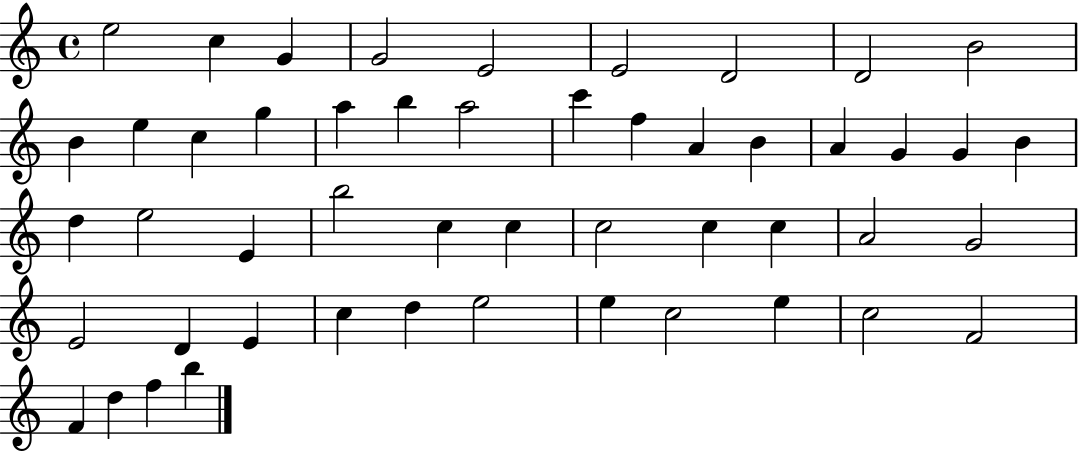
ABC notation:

X:1
T:
M:C
L:1/8
K:C
e4 c2 G2 | G4 E4 | E4 D4 | D4 B4 |
B2 e2 c2 g2 | a2 b2 a4 | c'2 f2 A2 B2 | A2 G2 G2 B2 |
d2 e4 E2 | b4 c2 c2 | c4 c2 c2 | A4 G4 |
E4 D2 E2 | c2 d2 e4 | e2 c4 e2 | c4 F4 |
F2 d2 f2 b2 |]